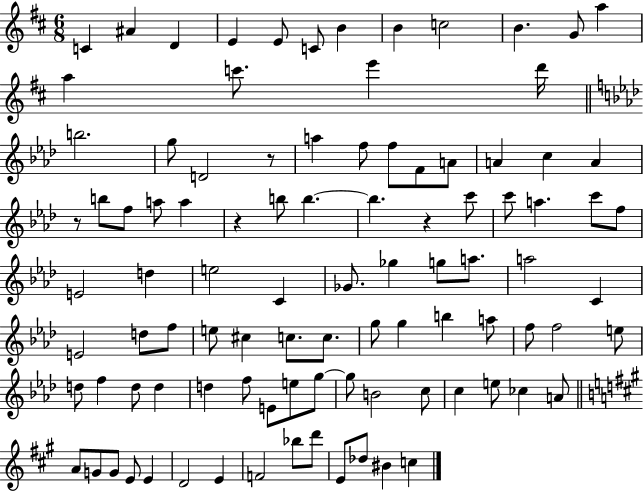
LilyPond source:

{
  \clef treble
  \numericTimeSignature
  \time 6/8
  \key d \major
  c'4 ais'4 d'4 | e'4 e'8 c'8 b'4 | b'4 c''2 | b'4. g'8 a''4 | \break a''4 c'''8. e'''4 d'''16 | \bar "||" \break \key aes \major b''2. | g''8 d'2 r8 | a''4 f''8 f''8 f'8 a'8 | a'4 c''4 a'4 | \break r8 b''8 f''8 a''8 a''4 | r4 b''8 b''4.~ | b''4. r4 c'''8 | c'''8 a''4. c'''8 f''8 | \break e'2 d''4 | e''2 c'4 | ges'8. ges''4 g''8 a''8. | a''2 c'4 | \break e'2 d''8 f''8 | e''8 cis''4 c''8. c''8. | g''8 g''4 b''4 a''8 | f''8 f''2 e''8 | \break d''8 f''4 d''8 d''4 | d''4 f''8 e'8 e''8 g''8~ | g''8 b'2 c''8 | c''4 e''8 ces''4 a'8 | \break \bar "||" \break \key a \major a'8 g'8 g'8 e'8 e'4 | d'2 e'4 | f'2 bes''8 d'''8 | e'8 des''8 bis'4 c''4 | \break \bar "|."
}